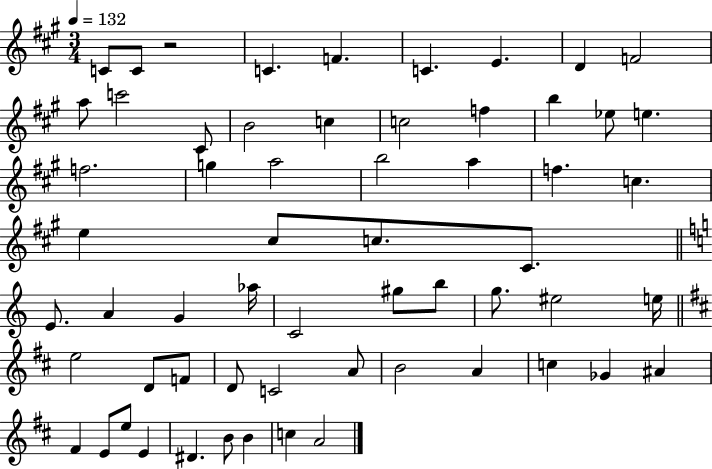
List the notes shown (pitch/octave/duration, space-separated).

C4/e C4/e R/h C4/q. F4/q. C4/q. E4/q. D4/q F4/h A5/e C6/h C#4/e B4/h C5/q C5/h F5/q B5/q Eb5/e E5/q. F5/h. G5/q A5/h B5/h A5/q F5/q. C5/q. E5/q C#5/e C5/e. C#4/e. E4/e. A4/q G4/q Ab5/s C4/h G#5/e B5/e G5/e. E#5/h E5/s E5/h D4/e F4/e D4/e C4/h A4/e B4/h A4/q C5/q Gb4/q A#4/q F#4/q E4/e E5/e E4/q D#4/q. B4/e B4/q C5/q A4/h